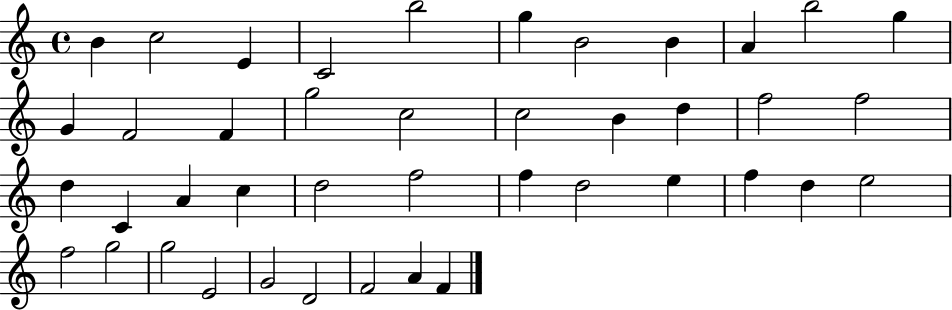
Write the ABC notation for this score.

X:1
T:
M:C
L:1/8
K:C
B2 c4 E2 | C4 b4 | g2 B4 B2 | A2 b4 g2 |
G2 F4 F2 | g4 c4 | c4 B2 d2 | f4 f4 |
d2 C2 A2 c2 | d4 f4 | f2 d4 e2 | f2 d2 e4 |
f4 g4 | g4 E4 | G4 D4 | F4 A2 F2 |]